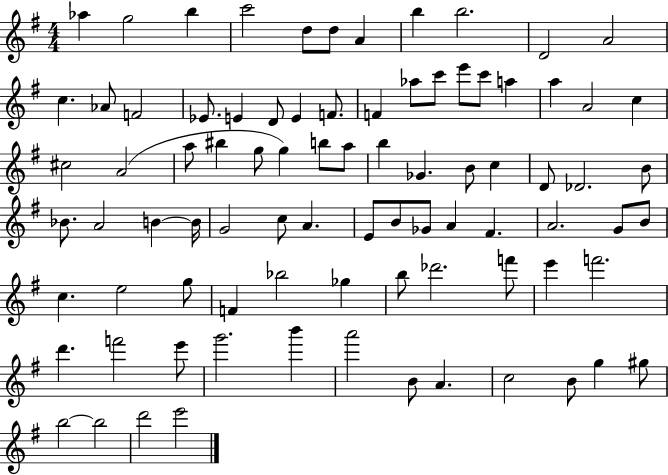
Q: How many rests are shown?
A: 0